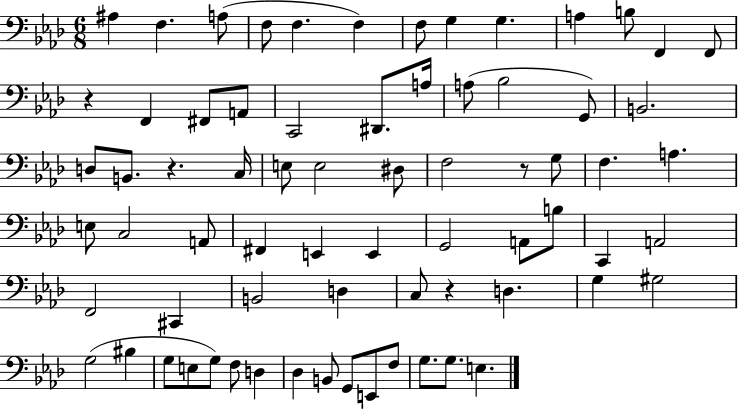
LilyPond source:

{
  \clef bass
  \numericTimeSignature
  \time 6/8
  \key aes \major
  ais4 f4. a8( | f8 f4. f4) | f8 g4 g4. | a4 b8 f,4 f,8 | \break r4 f,4 fis,8 a,8 | c,2 dis,8. a16 | a8( bes2 g,8) | b,2. | \break d8 b,8. r4. c16 | e8 e2 dis8 | f2 r8 g8 | f4. a4. | \break e8 c2 a,8 | fis,4 e,4 e,4 | g,2 a,8 b8 | c,4 a,2 | \break f,2 cis,4 | b,2 d4 | c8 r4 d4. | g4 gis2 | \break g2( bis4 | g8 e8 g8) f8 d4 | des4 b,8 g,8 e,8 f8 | g8. g8. e4. | \break \bar "|."
}